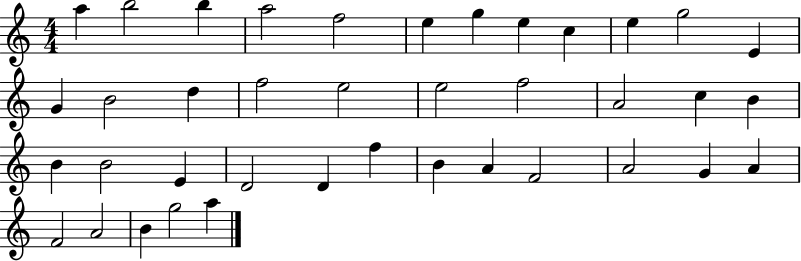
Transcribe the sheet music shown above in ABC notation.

X:1
T:
M:4/4
L:1/8
K:C
a2 b4 b2 | a4 f4 | e2 g2 e2 c2 | e2 g4 E2 |
G2 B4 d2 | f4 e4 | e4 f4 | A4 c2 B2 |
B2 B4 E2 | D4 D2 f2 | B2 A2 F4 | A4 G2 A2 |
F4 A4 | B2 g4 a2 |]